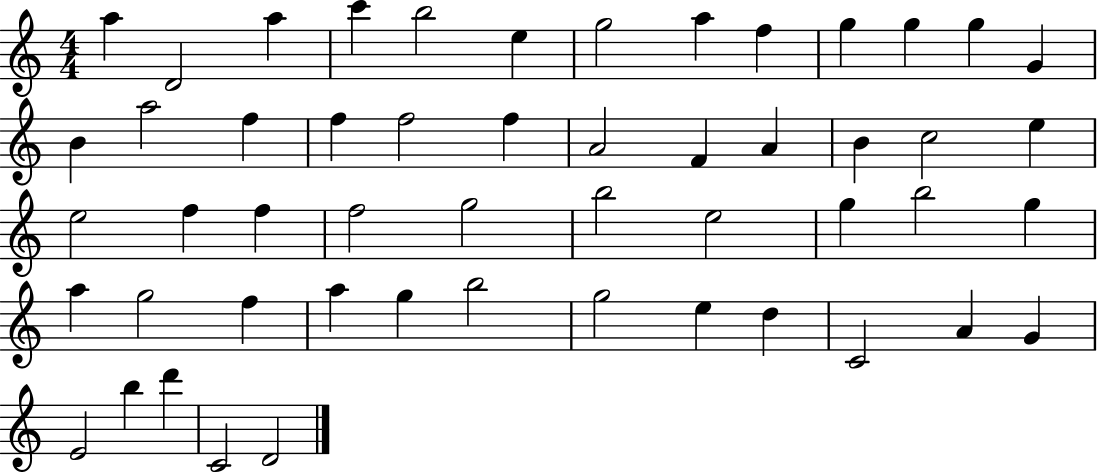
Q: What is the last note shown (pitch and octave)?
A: D4